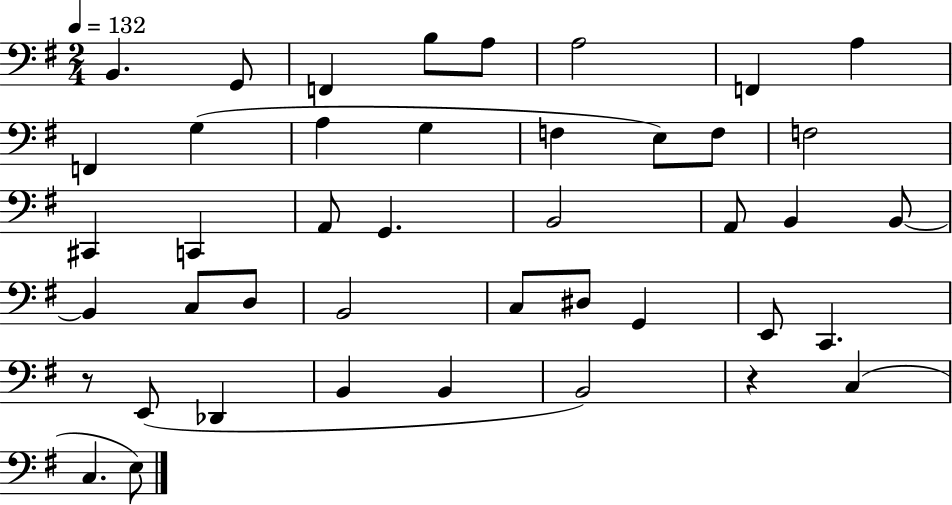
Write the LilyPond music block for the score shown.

{
  \clef bass
  \numericTimeSignature
  \time 2/4
  \key g \major
  \tempo 4 = 132
  b,4. g,8 | f,4 b8 a8 | a2 | f,4 a4 | \break f,4 g4( | a4 g4 | f4 e8) f8 | f2 | \break cis,4 c,4 | a,8 g,4. | b,2 | a,8 b,4 b,8~ | \break b,4 c8 d8 | b,2 | c8 dis8 g,4 | e,8 c,4. | \break r8 e,8( des,4 | b,4 b,4 | b,2) | r4 c4( | \break c4. e8) | \bar "|."
}